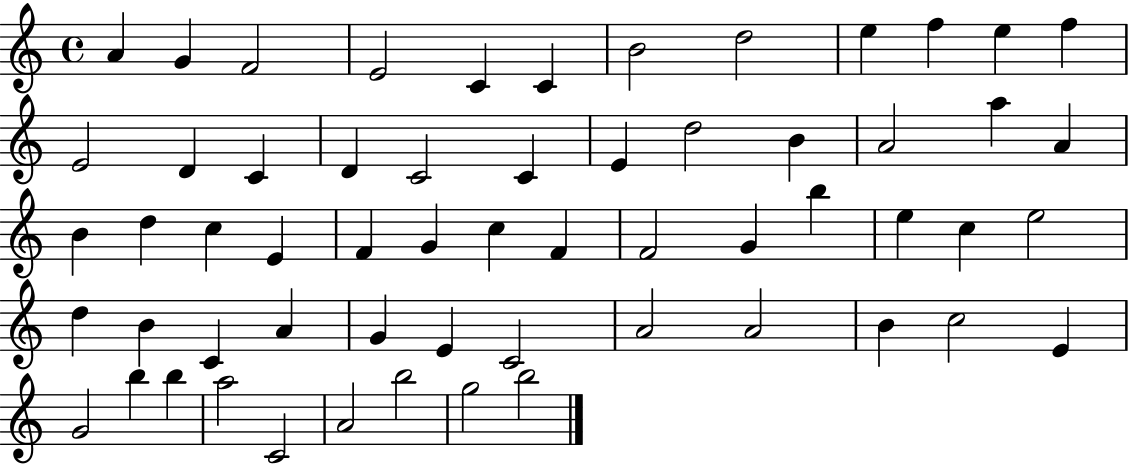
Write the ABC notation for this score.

X:1
T:
M:C
L:1/8
K:C
A2 G2 F4 | E4 C2 C2 | B4 d4 | e2 f2 e2 f2 |
E4 D2 C2 | D2 C4 C2 | E2 d4 B2 | A4 a2 A2 |
B2 d2 c2 E2 | F2 G2 c2 F2 | F4 G2 b2 | e2 c2 e4 |
d2 B2 C2 A2 | G2 E2 C4 | A4 A4 | B2 c4 E2 |
G4 b2 b2 | a4 C4 | A4 b4 | g4 b4 |]